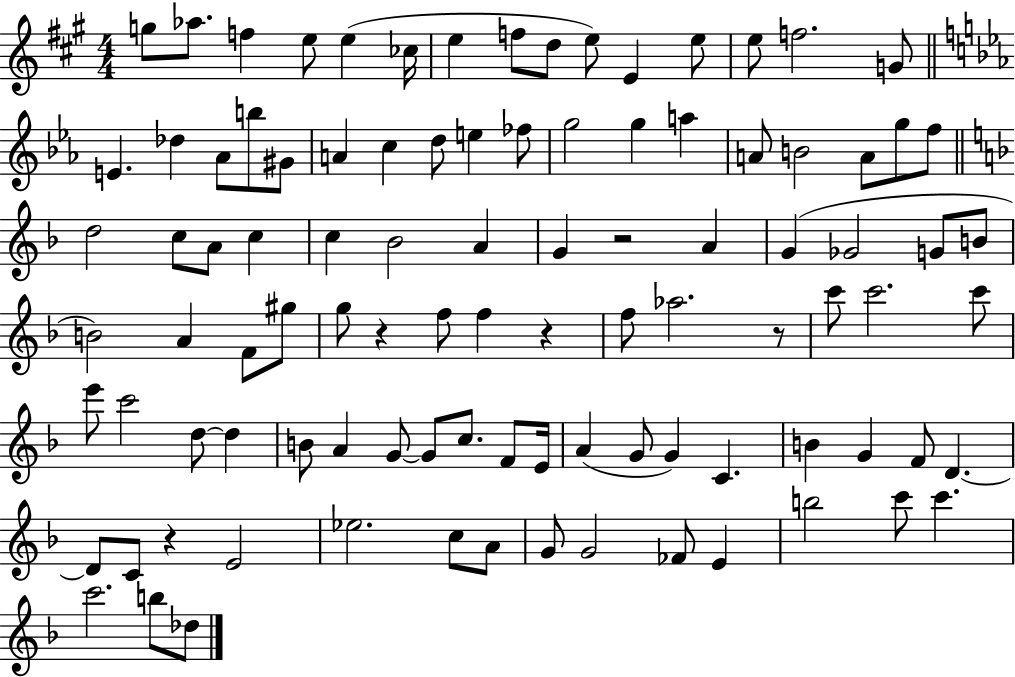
X:1
T:
M:4/4
L:1/8
K:A
=g _a3/2 =f2 e (e2 _c/2 | e2 =f d e) E2 e | e =f6 =G ||
K:Eb
=E3 _d2 A =b ^G | =A2 c2 d =e2 _f | g4 g2 =a2 | =A =B4 =A g f ||
K:Dm
d4 c A c2 | c2 B4 A2 | G2 z4 A2 | (G2 _G4 =G =B |
=B4) A2 F ^g | g z2 f f2 z2 | f _a6 z | c' c'6 c' |
e' c'4 d- d2 | =B A2 G- G c3/2 F E/2 | (A2 G G2) C3 | =B2 G2 F D3- |
D C z2 E4 | _e6 c A | G G4 _F E2 | =b4 c' c'3 |
c'6 =b _d |]